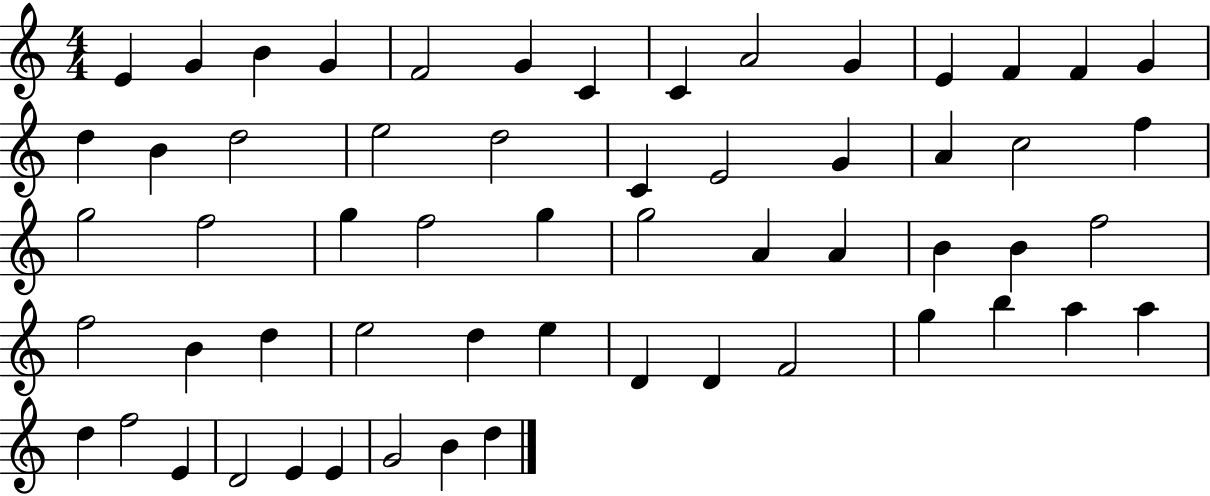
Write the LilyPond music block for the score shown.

{
  \clef treble
  \numericTimeSignature
  \time 4/4
  \key c \major
  e'4 g'4 b'4 g'4 | f'2 g'4 c'4 | c'4 a'2 g'4 | e'4 f'4 f'4 g'4 | \break d''4 b'4 d''2 | e''2 d''2 | c'4 e'2 g'4 | a'4 c''2 f''4 | \break g''2 f''2 | g''4 f''2 g''4 | g''2 a'4 a'4 | b'4 b'4 f''2 | \break f''2 b'4 d''4 | e''2 d''4 e''4 | d'4 d'4 f'2 | g''4 b''4 a''4 a''4 | \break d''4 f''2 e'4 | d'2 e'4 e'4 | g'2 b'4 d''4 | \bar "|."
}